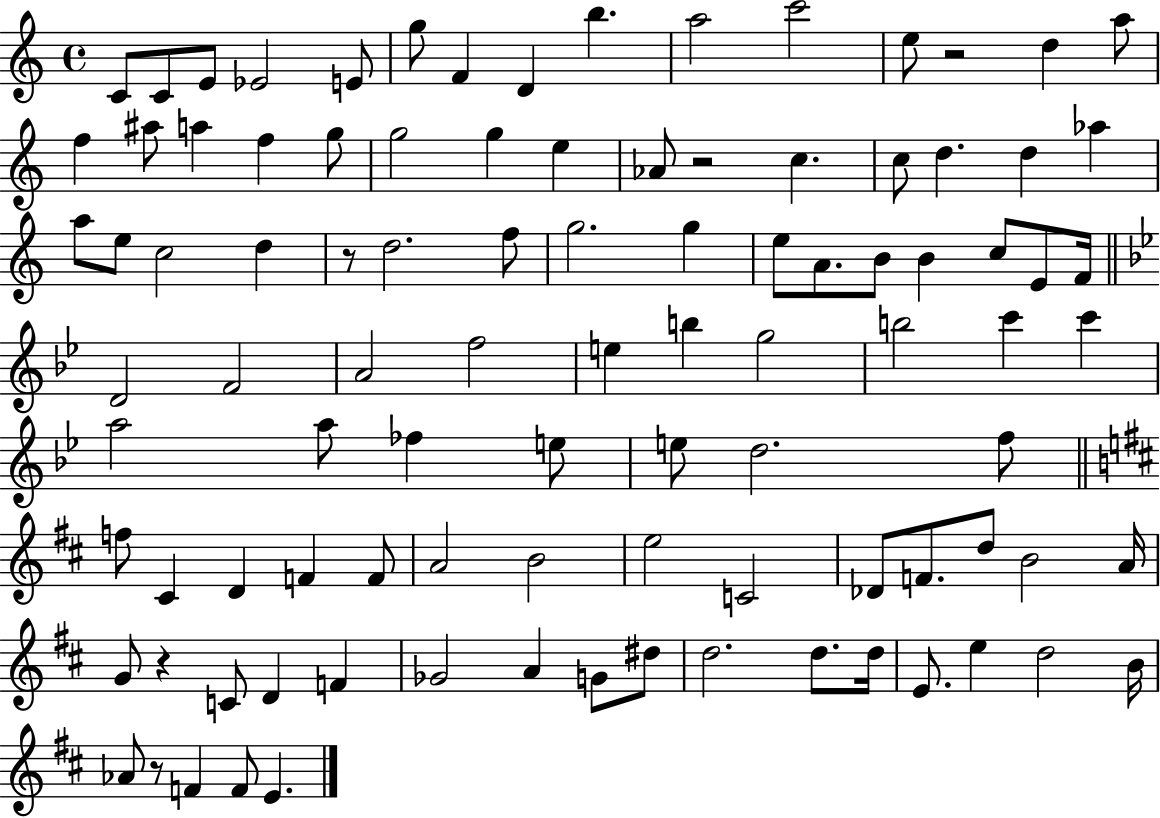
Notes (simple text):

C4/e C4/e E4/e Eb4/h E4/e G5/e F4/q D4/q B5/q. A5/h C6/h E5/e R/h D5/q A5/e F5/q A#5/e A5/q F5/q G5/e G5/h G5/q E5/q Ab4/e R/h C5/q. C5/e D5/q. D5/q Ab5/q A5/e E5/e C5/h D5/q R/e D5/h. F5/e G5/h. G5/q E5/e A4/e. B4/e B4/q C5/e E4/e F4/s D4/h F4/h A4/h F5/h E5/q B5/q G5/h B5/h C6/q C6/q A5/h A5/e Fb5/q E5/e E5/e D5/h. F5/e F5/e C#4/q D4/q F4/q F4/e A4/h B4/h E5/h C4/h Db4/e F4/e. D5/e B4/h A4/s G4/e R/q C4/e D4/q F4/q Gb4/h A4/q G4/e D#5/e D5/h. D5/e. D5/s E4/e. E5/q D5/h B4/s Ab4/e R/e F4/q F4/e E4/q.